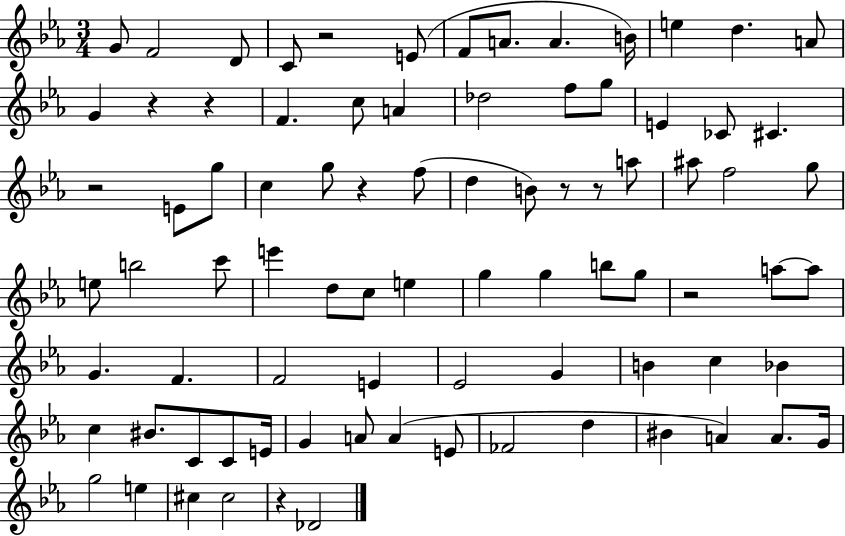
{
  \clef treble
  \numericTimeSignature
  \time 3/4
  \key ees \major
  g'8 f'2 d'8 | c'8 r2 e'8( | f'8 a'8. a'4. b'16) | e''4 d''4. a'8 | \break g'4 r4 r4 | f'4. c''8 a'4 | des''2 f''8 g''8 | e'4 ces'8 cis'4. | \break r2 e'8 g''8 | c''4 g''8 r4 f''8( | d''4 b'8) r8 r8 a''8 | ais''8 f''2 g''8 | \break e''8 b''2 c'''8 | e'''4 d''8 c''8 e''4 | g''4 g''4 b''8 g''8 | r2 a''8~ a''8 | \break g'4. f'4. | f'2 e'4 | ees'2 g'4 | b'4 c''4 bes'4 | \break c''4 bis'8. c'8 c'8 e'16 | g'4 a'8 a'4( e'8 | fes'2 d''4 | bis'4 a'4) a'8. g'16 | \break g''2 e''4 | cis''4 cis''2 | r4 des'2 | \bar "|."
}